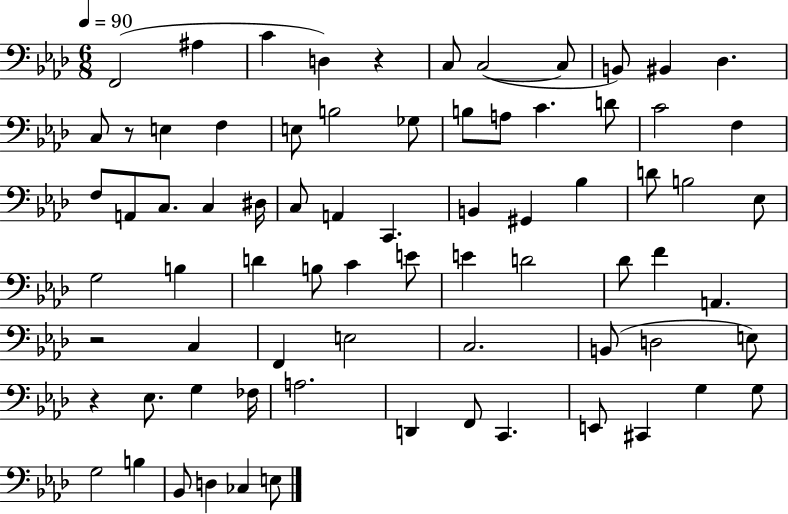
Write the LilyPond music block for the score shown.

{
  \clef bass
  \numericTimeSignature
  \time 6/8
  \key aes \major
  \tempo 4 = 90
  f,2( ais4 | c'4 d4) r4 | c8 c2~( c8 | b,8) bis,4 des4. | \break c8 r8 e4 f4 | e8 b2 ges8 | b8 a8 c'4. d'8 | c'2 f4 | \break f8 a,8 c8. c4 dis16 | c8 a,4 c,4. | b,4 gis,4 bes4 | d'8 b2 ees8 | \break g2 b4 | d'4 b8 c'4 e'8 | e'4 d'2 | des'8 f'4 a,4. | \break r2 c4 | f,4 e2 | c2. | b,8( d2 e8) | \break r4 ees8. g4 fes16 | a2. | d,4 f,8 c,4. | e,8 cis,4 g4 g8 | \break g2 b4 | bes,8 d4 ces4 e8 | \bar "|."
}